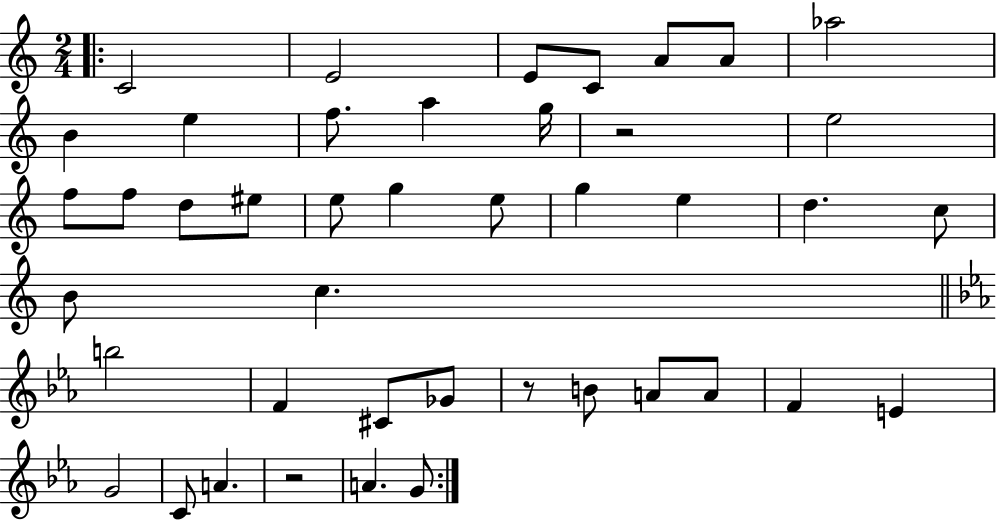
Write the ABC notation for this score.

X:1
T:
M:2/4
L:1/8
K:C
|: C4 | E4 | E C A A | _a4 |
B2 e2 | f3/2 a2 g/2 | z4 | e4 |
f f d ^e | e g2 e | g2 e2 | d3 c |
B c3 ||
K:Eb
=b4 | F2 ^C _G | z =B =A =A | F2 =E2 |
G4 | C =A3 | z4 | =A3 G :|